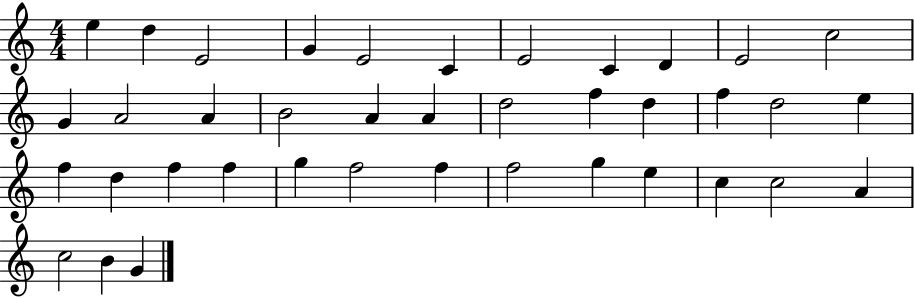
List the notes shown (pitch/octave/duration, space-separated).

E5/q D5/q E4/h G4/q E4/h C4/q E4/h C4/q D4/q E4/h C5/h G4/q A4/h A4/q B4/h A4/q A4/q D5/h F5/q D5/q F5/q D5/h E5/q F5/q D5/q F5/q F5/q G5/q F5/h F5/q F5/h G5/q E5/q C5/q C5/h A4/q C5/h B4/q G4/q